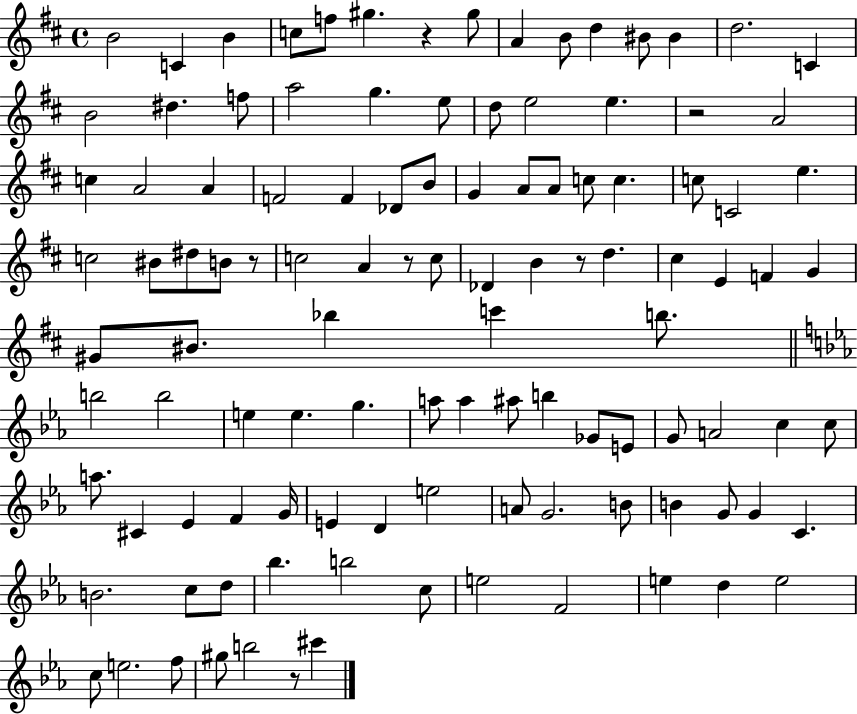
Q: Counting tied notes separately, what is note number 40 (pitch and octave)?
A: C5